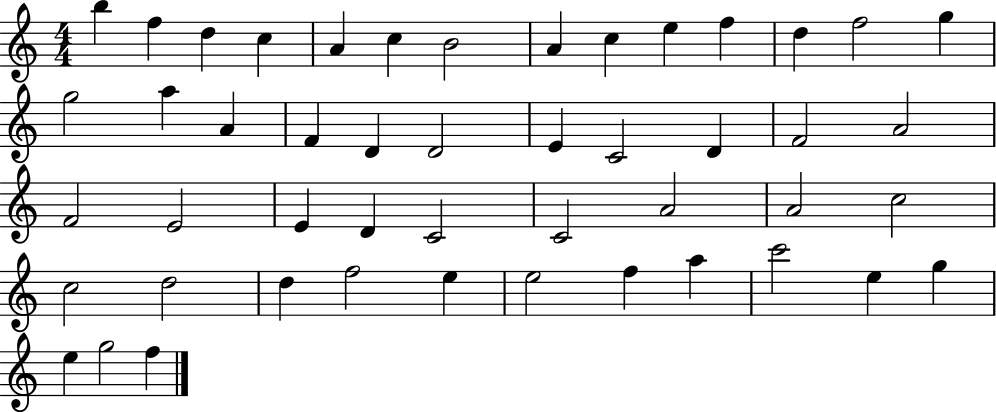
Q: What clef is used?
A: treble